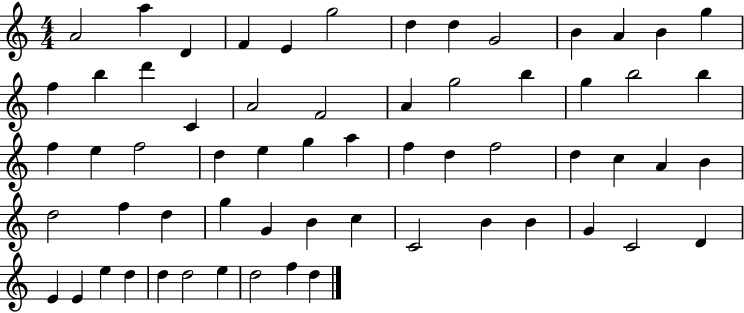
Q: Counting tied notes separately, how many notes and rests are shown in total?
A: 62